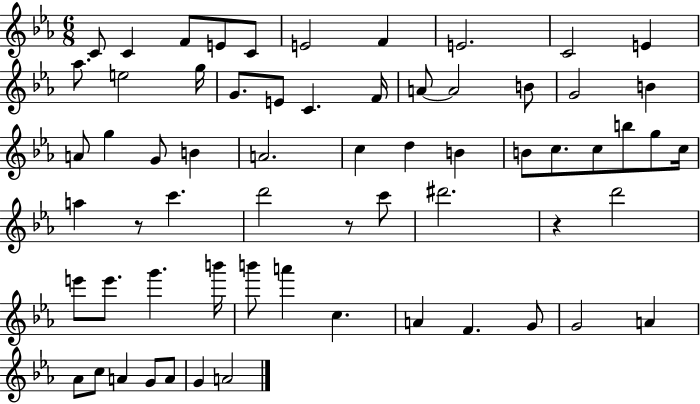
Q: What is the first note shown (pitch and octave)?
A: C4